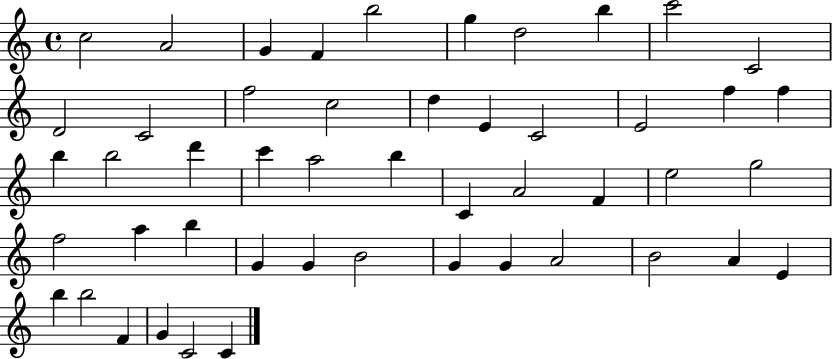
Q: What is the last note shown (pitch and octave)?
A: C4